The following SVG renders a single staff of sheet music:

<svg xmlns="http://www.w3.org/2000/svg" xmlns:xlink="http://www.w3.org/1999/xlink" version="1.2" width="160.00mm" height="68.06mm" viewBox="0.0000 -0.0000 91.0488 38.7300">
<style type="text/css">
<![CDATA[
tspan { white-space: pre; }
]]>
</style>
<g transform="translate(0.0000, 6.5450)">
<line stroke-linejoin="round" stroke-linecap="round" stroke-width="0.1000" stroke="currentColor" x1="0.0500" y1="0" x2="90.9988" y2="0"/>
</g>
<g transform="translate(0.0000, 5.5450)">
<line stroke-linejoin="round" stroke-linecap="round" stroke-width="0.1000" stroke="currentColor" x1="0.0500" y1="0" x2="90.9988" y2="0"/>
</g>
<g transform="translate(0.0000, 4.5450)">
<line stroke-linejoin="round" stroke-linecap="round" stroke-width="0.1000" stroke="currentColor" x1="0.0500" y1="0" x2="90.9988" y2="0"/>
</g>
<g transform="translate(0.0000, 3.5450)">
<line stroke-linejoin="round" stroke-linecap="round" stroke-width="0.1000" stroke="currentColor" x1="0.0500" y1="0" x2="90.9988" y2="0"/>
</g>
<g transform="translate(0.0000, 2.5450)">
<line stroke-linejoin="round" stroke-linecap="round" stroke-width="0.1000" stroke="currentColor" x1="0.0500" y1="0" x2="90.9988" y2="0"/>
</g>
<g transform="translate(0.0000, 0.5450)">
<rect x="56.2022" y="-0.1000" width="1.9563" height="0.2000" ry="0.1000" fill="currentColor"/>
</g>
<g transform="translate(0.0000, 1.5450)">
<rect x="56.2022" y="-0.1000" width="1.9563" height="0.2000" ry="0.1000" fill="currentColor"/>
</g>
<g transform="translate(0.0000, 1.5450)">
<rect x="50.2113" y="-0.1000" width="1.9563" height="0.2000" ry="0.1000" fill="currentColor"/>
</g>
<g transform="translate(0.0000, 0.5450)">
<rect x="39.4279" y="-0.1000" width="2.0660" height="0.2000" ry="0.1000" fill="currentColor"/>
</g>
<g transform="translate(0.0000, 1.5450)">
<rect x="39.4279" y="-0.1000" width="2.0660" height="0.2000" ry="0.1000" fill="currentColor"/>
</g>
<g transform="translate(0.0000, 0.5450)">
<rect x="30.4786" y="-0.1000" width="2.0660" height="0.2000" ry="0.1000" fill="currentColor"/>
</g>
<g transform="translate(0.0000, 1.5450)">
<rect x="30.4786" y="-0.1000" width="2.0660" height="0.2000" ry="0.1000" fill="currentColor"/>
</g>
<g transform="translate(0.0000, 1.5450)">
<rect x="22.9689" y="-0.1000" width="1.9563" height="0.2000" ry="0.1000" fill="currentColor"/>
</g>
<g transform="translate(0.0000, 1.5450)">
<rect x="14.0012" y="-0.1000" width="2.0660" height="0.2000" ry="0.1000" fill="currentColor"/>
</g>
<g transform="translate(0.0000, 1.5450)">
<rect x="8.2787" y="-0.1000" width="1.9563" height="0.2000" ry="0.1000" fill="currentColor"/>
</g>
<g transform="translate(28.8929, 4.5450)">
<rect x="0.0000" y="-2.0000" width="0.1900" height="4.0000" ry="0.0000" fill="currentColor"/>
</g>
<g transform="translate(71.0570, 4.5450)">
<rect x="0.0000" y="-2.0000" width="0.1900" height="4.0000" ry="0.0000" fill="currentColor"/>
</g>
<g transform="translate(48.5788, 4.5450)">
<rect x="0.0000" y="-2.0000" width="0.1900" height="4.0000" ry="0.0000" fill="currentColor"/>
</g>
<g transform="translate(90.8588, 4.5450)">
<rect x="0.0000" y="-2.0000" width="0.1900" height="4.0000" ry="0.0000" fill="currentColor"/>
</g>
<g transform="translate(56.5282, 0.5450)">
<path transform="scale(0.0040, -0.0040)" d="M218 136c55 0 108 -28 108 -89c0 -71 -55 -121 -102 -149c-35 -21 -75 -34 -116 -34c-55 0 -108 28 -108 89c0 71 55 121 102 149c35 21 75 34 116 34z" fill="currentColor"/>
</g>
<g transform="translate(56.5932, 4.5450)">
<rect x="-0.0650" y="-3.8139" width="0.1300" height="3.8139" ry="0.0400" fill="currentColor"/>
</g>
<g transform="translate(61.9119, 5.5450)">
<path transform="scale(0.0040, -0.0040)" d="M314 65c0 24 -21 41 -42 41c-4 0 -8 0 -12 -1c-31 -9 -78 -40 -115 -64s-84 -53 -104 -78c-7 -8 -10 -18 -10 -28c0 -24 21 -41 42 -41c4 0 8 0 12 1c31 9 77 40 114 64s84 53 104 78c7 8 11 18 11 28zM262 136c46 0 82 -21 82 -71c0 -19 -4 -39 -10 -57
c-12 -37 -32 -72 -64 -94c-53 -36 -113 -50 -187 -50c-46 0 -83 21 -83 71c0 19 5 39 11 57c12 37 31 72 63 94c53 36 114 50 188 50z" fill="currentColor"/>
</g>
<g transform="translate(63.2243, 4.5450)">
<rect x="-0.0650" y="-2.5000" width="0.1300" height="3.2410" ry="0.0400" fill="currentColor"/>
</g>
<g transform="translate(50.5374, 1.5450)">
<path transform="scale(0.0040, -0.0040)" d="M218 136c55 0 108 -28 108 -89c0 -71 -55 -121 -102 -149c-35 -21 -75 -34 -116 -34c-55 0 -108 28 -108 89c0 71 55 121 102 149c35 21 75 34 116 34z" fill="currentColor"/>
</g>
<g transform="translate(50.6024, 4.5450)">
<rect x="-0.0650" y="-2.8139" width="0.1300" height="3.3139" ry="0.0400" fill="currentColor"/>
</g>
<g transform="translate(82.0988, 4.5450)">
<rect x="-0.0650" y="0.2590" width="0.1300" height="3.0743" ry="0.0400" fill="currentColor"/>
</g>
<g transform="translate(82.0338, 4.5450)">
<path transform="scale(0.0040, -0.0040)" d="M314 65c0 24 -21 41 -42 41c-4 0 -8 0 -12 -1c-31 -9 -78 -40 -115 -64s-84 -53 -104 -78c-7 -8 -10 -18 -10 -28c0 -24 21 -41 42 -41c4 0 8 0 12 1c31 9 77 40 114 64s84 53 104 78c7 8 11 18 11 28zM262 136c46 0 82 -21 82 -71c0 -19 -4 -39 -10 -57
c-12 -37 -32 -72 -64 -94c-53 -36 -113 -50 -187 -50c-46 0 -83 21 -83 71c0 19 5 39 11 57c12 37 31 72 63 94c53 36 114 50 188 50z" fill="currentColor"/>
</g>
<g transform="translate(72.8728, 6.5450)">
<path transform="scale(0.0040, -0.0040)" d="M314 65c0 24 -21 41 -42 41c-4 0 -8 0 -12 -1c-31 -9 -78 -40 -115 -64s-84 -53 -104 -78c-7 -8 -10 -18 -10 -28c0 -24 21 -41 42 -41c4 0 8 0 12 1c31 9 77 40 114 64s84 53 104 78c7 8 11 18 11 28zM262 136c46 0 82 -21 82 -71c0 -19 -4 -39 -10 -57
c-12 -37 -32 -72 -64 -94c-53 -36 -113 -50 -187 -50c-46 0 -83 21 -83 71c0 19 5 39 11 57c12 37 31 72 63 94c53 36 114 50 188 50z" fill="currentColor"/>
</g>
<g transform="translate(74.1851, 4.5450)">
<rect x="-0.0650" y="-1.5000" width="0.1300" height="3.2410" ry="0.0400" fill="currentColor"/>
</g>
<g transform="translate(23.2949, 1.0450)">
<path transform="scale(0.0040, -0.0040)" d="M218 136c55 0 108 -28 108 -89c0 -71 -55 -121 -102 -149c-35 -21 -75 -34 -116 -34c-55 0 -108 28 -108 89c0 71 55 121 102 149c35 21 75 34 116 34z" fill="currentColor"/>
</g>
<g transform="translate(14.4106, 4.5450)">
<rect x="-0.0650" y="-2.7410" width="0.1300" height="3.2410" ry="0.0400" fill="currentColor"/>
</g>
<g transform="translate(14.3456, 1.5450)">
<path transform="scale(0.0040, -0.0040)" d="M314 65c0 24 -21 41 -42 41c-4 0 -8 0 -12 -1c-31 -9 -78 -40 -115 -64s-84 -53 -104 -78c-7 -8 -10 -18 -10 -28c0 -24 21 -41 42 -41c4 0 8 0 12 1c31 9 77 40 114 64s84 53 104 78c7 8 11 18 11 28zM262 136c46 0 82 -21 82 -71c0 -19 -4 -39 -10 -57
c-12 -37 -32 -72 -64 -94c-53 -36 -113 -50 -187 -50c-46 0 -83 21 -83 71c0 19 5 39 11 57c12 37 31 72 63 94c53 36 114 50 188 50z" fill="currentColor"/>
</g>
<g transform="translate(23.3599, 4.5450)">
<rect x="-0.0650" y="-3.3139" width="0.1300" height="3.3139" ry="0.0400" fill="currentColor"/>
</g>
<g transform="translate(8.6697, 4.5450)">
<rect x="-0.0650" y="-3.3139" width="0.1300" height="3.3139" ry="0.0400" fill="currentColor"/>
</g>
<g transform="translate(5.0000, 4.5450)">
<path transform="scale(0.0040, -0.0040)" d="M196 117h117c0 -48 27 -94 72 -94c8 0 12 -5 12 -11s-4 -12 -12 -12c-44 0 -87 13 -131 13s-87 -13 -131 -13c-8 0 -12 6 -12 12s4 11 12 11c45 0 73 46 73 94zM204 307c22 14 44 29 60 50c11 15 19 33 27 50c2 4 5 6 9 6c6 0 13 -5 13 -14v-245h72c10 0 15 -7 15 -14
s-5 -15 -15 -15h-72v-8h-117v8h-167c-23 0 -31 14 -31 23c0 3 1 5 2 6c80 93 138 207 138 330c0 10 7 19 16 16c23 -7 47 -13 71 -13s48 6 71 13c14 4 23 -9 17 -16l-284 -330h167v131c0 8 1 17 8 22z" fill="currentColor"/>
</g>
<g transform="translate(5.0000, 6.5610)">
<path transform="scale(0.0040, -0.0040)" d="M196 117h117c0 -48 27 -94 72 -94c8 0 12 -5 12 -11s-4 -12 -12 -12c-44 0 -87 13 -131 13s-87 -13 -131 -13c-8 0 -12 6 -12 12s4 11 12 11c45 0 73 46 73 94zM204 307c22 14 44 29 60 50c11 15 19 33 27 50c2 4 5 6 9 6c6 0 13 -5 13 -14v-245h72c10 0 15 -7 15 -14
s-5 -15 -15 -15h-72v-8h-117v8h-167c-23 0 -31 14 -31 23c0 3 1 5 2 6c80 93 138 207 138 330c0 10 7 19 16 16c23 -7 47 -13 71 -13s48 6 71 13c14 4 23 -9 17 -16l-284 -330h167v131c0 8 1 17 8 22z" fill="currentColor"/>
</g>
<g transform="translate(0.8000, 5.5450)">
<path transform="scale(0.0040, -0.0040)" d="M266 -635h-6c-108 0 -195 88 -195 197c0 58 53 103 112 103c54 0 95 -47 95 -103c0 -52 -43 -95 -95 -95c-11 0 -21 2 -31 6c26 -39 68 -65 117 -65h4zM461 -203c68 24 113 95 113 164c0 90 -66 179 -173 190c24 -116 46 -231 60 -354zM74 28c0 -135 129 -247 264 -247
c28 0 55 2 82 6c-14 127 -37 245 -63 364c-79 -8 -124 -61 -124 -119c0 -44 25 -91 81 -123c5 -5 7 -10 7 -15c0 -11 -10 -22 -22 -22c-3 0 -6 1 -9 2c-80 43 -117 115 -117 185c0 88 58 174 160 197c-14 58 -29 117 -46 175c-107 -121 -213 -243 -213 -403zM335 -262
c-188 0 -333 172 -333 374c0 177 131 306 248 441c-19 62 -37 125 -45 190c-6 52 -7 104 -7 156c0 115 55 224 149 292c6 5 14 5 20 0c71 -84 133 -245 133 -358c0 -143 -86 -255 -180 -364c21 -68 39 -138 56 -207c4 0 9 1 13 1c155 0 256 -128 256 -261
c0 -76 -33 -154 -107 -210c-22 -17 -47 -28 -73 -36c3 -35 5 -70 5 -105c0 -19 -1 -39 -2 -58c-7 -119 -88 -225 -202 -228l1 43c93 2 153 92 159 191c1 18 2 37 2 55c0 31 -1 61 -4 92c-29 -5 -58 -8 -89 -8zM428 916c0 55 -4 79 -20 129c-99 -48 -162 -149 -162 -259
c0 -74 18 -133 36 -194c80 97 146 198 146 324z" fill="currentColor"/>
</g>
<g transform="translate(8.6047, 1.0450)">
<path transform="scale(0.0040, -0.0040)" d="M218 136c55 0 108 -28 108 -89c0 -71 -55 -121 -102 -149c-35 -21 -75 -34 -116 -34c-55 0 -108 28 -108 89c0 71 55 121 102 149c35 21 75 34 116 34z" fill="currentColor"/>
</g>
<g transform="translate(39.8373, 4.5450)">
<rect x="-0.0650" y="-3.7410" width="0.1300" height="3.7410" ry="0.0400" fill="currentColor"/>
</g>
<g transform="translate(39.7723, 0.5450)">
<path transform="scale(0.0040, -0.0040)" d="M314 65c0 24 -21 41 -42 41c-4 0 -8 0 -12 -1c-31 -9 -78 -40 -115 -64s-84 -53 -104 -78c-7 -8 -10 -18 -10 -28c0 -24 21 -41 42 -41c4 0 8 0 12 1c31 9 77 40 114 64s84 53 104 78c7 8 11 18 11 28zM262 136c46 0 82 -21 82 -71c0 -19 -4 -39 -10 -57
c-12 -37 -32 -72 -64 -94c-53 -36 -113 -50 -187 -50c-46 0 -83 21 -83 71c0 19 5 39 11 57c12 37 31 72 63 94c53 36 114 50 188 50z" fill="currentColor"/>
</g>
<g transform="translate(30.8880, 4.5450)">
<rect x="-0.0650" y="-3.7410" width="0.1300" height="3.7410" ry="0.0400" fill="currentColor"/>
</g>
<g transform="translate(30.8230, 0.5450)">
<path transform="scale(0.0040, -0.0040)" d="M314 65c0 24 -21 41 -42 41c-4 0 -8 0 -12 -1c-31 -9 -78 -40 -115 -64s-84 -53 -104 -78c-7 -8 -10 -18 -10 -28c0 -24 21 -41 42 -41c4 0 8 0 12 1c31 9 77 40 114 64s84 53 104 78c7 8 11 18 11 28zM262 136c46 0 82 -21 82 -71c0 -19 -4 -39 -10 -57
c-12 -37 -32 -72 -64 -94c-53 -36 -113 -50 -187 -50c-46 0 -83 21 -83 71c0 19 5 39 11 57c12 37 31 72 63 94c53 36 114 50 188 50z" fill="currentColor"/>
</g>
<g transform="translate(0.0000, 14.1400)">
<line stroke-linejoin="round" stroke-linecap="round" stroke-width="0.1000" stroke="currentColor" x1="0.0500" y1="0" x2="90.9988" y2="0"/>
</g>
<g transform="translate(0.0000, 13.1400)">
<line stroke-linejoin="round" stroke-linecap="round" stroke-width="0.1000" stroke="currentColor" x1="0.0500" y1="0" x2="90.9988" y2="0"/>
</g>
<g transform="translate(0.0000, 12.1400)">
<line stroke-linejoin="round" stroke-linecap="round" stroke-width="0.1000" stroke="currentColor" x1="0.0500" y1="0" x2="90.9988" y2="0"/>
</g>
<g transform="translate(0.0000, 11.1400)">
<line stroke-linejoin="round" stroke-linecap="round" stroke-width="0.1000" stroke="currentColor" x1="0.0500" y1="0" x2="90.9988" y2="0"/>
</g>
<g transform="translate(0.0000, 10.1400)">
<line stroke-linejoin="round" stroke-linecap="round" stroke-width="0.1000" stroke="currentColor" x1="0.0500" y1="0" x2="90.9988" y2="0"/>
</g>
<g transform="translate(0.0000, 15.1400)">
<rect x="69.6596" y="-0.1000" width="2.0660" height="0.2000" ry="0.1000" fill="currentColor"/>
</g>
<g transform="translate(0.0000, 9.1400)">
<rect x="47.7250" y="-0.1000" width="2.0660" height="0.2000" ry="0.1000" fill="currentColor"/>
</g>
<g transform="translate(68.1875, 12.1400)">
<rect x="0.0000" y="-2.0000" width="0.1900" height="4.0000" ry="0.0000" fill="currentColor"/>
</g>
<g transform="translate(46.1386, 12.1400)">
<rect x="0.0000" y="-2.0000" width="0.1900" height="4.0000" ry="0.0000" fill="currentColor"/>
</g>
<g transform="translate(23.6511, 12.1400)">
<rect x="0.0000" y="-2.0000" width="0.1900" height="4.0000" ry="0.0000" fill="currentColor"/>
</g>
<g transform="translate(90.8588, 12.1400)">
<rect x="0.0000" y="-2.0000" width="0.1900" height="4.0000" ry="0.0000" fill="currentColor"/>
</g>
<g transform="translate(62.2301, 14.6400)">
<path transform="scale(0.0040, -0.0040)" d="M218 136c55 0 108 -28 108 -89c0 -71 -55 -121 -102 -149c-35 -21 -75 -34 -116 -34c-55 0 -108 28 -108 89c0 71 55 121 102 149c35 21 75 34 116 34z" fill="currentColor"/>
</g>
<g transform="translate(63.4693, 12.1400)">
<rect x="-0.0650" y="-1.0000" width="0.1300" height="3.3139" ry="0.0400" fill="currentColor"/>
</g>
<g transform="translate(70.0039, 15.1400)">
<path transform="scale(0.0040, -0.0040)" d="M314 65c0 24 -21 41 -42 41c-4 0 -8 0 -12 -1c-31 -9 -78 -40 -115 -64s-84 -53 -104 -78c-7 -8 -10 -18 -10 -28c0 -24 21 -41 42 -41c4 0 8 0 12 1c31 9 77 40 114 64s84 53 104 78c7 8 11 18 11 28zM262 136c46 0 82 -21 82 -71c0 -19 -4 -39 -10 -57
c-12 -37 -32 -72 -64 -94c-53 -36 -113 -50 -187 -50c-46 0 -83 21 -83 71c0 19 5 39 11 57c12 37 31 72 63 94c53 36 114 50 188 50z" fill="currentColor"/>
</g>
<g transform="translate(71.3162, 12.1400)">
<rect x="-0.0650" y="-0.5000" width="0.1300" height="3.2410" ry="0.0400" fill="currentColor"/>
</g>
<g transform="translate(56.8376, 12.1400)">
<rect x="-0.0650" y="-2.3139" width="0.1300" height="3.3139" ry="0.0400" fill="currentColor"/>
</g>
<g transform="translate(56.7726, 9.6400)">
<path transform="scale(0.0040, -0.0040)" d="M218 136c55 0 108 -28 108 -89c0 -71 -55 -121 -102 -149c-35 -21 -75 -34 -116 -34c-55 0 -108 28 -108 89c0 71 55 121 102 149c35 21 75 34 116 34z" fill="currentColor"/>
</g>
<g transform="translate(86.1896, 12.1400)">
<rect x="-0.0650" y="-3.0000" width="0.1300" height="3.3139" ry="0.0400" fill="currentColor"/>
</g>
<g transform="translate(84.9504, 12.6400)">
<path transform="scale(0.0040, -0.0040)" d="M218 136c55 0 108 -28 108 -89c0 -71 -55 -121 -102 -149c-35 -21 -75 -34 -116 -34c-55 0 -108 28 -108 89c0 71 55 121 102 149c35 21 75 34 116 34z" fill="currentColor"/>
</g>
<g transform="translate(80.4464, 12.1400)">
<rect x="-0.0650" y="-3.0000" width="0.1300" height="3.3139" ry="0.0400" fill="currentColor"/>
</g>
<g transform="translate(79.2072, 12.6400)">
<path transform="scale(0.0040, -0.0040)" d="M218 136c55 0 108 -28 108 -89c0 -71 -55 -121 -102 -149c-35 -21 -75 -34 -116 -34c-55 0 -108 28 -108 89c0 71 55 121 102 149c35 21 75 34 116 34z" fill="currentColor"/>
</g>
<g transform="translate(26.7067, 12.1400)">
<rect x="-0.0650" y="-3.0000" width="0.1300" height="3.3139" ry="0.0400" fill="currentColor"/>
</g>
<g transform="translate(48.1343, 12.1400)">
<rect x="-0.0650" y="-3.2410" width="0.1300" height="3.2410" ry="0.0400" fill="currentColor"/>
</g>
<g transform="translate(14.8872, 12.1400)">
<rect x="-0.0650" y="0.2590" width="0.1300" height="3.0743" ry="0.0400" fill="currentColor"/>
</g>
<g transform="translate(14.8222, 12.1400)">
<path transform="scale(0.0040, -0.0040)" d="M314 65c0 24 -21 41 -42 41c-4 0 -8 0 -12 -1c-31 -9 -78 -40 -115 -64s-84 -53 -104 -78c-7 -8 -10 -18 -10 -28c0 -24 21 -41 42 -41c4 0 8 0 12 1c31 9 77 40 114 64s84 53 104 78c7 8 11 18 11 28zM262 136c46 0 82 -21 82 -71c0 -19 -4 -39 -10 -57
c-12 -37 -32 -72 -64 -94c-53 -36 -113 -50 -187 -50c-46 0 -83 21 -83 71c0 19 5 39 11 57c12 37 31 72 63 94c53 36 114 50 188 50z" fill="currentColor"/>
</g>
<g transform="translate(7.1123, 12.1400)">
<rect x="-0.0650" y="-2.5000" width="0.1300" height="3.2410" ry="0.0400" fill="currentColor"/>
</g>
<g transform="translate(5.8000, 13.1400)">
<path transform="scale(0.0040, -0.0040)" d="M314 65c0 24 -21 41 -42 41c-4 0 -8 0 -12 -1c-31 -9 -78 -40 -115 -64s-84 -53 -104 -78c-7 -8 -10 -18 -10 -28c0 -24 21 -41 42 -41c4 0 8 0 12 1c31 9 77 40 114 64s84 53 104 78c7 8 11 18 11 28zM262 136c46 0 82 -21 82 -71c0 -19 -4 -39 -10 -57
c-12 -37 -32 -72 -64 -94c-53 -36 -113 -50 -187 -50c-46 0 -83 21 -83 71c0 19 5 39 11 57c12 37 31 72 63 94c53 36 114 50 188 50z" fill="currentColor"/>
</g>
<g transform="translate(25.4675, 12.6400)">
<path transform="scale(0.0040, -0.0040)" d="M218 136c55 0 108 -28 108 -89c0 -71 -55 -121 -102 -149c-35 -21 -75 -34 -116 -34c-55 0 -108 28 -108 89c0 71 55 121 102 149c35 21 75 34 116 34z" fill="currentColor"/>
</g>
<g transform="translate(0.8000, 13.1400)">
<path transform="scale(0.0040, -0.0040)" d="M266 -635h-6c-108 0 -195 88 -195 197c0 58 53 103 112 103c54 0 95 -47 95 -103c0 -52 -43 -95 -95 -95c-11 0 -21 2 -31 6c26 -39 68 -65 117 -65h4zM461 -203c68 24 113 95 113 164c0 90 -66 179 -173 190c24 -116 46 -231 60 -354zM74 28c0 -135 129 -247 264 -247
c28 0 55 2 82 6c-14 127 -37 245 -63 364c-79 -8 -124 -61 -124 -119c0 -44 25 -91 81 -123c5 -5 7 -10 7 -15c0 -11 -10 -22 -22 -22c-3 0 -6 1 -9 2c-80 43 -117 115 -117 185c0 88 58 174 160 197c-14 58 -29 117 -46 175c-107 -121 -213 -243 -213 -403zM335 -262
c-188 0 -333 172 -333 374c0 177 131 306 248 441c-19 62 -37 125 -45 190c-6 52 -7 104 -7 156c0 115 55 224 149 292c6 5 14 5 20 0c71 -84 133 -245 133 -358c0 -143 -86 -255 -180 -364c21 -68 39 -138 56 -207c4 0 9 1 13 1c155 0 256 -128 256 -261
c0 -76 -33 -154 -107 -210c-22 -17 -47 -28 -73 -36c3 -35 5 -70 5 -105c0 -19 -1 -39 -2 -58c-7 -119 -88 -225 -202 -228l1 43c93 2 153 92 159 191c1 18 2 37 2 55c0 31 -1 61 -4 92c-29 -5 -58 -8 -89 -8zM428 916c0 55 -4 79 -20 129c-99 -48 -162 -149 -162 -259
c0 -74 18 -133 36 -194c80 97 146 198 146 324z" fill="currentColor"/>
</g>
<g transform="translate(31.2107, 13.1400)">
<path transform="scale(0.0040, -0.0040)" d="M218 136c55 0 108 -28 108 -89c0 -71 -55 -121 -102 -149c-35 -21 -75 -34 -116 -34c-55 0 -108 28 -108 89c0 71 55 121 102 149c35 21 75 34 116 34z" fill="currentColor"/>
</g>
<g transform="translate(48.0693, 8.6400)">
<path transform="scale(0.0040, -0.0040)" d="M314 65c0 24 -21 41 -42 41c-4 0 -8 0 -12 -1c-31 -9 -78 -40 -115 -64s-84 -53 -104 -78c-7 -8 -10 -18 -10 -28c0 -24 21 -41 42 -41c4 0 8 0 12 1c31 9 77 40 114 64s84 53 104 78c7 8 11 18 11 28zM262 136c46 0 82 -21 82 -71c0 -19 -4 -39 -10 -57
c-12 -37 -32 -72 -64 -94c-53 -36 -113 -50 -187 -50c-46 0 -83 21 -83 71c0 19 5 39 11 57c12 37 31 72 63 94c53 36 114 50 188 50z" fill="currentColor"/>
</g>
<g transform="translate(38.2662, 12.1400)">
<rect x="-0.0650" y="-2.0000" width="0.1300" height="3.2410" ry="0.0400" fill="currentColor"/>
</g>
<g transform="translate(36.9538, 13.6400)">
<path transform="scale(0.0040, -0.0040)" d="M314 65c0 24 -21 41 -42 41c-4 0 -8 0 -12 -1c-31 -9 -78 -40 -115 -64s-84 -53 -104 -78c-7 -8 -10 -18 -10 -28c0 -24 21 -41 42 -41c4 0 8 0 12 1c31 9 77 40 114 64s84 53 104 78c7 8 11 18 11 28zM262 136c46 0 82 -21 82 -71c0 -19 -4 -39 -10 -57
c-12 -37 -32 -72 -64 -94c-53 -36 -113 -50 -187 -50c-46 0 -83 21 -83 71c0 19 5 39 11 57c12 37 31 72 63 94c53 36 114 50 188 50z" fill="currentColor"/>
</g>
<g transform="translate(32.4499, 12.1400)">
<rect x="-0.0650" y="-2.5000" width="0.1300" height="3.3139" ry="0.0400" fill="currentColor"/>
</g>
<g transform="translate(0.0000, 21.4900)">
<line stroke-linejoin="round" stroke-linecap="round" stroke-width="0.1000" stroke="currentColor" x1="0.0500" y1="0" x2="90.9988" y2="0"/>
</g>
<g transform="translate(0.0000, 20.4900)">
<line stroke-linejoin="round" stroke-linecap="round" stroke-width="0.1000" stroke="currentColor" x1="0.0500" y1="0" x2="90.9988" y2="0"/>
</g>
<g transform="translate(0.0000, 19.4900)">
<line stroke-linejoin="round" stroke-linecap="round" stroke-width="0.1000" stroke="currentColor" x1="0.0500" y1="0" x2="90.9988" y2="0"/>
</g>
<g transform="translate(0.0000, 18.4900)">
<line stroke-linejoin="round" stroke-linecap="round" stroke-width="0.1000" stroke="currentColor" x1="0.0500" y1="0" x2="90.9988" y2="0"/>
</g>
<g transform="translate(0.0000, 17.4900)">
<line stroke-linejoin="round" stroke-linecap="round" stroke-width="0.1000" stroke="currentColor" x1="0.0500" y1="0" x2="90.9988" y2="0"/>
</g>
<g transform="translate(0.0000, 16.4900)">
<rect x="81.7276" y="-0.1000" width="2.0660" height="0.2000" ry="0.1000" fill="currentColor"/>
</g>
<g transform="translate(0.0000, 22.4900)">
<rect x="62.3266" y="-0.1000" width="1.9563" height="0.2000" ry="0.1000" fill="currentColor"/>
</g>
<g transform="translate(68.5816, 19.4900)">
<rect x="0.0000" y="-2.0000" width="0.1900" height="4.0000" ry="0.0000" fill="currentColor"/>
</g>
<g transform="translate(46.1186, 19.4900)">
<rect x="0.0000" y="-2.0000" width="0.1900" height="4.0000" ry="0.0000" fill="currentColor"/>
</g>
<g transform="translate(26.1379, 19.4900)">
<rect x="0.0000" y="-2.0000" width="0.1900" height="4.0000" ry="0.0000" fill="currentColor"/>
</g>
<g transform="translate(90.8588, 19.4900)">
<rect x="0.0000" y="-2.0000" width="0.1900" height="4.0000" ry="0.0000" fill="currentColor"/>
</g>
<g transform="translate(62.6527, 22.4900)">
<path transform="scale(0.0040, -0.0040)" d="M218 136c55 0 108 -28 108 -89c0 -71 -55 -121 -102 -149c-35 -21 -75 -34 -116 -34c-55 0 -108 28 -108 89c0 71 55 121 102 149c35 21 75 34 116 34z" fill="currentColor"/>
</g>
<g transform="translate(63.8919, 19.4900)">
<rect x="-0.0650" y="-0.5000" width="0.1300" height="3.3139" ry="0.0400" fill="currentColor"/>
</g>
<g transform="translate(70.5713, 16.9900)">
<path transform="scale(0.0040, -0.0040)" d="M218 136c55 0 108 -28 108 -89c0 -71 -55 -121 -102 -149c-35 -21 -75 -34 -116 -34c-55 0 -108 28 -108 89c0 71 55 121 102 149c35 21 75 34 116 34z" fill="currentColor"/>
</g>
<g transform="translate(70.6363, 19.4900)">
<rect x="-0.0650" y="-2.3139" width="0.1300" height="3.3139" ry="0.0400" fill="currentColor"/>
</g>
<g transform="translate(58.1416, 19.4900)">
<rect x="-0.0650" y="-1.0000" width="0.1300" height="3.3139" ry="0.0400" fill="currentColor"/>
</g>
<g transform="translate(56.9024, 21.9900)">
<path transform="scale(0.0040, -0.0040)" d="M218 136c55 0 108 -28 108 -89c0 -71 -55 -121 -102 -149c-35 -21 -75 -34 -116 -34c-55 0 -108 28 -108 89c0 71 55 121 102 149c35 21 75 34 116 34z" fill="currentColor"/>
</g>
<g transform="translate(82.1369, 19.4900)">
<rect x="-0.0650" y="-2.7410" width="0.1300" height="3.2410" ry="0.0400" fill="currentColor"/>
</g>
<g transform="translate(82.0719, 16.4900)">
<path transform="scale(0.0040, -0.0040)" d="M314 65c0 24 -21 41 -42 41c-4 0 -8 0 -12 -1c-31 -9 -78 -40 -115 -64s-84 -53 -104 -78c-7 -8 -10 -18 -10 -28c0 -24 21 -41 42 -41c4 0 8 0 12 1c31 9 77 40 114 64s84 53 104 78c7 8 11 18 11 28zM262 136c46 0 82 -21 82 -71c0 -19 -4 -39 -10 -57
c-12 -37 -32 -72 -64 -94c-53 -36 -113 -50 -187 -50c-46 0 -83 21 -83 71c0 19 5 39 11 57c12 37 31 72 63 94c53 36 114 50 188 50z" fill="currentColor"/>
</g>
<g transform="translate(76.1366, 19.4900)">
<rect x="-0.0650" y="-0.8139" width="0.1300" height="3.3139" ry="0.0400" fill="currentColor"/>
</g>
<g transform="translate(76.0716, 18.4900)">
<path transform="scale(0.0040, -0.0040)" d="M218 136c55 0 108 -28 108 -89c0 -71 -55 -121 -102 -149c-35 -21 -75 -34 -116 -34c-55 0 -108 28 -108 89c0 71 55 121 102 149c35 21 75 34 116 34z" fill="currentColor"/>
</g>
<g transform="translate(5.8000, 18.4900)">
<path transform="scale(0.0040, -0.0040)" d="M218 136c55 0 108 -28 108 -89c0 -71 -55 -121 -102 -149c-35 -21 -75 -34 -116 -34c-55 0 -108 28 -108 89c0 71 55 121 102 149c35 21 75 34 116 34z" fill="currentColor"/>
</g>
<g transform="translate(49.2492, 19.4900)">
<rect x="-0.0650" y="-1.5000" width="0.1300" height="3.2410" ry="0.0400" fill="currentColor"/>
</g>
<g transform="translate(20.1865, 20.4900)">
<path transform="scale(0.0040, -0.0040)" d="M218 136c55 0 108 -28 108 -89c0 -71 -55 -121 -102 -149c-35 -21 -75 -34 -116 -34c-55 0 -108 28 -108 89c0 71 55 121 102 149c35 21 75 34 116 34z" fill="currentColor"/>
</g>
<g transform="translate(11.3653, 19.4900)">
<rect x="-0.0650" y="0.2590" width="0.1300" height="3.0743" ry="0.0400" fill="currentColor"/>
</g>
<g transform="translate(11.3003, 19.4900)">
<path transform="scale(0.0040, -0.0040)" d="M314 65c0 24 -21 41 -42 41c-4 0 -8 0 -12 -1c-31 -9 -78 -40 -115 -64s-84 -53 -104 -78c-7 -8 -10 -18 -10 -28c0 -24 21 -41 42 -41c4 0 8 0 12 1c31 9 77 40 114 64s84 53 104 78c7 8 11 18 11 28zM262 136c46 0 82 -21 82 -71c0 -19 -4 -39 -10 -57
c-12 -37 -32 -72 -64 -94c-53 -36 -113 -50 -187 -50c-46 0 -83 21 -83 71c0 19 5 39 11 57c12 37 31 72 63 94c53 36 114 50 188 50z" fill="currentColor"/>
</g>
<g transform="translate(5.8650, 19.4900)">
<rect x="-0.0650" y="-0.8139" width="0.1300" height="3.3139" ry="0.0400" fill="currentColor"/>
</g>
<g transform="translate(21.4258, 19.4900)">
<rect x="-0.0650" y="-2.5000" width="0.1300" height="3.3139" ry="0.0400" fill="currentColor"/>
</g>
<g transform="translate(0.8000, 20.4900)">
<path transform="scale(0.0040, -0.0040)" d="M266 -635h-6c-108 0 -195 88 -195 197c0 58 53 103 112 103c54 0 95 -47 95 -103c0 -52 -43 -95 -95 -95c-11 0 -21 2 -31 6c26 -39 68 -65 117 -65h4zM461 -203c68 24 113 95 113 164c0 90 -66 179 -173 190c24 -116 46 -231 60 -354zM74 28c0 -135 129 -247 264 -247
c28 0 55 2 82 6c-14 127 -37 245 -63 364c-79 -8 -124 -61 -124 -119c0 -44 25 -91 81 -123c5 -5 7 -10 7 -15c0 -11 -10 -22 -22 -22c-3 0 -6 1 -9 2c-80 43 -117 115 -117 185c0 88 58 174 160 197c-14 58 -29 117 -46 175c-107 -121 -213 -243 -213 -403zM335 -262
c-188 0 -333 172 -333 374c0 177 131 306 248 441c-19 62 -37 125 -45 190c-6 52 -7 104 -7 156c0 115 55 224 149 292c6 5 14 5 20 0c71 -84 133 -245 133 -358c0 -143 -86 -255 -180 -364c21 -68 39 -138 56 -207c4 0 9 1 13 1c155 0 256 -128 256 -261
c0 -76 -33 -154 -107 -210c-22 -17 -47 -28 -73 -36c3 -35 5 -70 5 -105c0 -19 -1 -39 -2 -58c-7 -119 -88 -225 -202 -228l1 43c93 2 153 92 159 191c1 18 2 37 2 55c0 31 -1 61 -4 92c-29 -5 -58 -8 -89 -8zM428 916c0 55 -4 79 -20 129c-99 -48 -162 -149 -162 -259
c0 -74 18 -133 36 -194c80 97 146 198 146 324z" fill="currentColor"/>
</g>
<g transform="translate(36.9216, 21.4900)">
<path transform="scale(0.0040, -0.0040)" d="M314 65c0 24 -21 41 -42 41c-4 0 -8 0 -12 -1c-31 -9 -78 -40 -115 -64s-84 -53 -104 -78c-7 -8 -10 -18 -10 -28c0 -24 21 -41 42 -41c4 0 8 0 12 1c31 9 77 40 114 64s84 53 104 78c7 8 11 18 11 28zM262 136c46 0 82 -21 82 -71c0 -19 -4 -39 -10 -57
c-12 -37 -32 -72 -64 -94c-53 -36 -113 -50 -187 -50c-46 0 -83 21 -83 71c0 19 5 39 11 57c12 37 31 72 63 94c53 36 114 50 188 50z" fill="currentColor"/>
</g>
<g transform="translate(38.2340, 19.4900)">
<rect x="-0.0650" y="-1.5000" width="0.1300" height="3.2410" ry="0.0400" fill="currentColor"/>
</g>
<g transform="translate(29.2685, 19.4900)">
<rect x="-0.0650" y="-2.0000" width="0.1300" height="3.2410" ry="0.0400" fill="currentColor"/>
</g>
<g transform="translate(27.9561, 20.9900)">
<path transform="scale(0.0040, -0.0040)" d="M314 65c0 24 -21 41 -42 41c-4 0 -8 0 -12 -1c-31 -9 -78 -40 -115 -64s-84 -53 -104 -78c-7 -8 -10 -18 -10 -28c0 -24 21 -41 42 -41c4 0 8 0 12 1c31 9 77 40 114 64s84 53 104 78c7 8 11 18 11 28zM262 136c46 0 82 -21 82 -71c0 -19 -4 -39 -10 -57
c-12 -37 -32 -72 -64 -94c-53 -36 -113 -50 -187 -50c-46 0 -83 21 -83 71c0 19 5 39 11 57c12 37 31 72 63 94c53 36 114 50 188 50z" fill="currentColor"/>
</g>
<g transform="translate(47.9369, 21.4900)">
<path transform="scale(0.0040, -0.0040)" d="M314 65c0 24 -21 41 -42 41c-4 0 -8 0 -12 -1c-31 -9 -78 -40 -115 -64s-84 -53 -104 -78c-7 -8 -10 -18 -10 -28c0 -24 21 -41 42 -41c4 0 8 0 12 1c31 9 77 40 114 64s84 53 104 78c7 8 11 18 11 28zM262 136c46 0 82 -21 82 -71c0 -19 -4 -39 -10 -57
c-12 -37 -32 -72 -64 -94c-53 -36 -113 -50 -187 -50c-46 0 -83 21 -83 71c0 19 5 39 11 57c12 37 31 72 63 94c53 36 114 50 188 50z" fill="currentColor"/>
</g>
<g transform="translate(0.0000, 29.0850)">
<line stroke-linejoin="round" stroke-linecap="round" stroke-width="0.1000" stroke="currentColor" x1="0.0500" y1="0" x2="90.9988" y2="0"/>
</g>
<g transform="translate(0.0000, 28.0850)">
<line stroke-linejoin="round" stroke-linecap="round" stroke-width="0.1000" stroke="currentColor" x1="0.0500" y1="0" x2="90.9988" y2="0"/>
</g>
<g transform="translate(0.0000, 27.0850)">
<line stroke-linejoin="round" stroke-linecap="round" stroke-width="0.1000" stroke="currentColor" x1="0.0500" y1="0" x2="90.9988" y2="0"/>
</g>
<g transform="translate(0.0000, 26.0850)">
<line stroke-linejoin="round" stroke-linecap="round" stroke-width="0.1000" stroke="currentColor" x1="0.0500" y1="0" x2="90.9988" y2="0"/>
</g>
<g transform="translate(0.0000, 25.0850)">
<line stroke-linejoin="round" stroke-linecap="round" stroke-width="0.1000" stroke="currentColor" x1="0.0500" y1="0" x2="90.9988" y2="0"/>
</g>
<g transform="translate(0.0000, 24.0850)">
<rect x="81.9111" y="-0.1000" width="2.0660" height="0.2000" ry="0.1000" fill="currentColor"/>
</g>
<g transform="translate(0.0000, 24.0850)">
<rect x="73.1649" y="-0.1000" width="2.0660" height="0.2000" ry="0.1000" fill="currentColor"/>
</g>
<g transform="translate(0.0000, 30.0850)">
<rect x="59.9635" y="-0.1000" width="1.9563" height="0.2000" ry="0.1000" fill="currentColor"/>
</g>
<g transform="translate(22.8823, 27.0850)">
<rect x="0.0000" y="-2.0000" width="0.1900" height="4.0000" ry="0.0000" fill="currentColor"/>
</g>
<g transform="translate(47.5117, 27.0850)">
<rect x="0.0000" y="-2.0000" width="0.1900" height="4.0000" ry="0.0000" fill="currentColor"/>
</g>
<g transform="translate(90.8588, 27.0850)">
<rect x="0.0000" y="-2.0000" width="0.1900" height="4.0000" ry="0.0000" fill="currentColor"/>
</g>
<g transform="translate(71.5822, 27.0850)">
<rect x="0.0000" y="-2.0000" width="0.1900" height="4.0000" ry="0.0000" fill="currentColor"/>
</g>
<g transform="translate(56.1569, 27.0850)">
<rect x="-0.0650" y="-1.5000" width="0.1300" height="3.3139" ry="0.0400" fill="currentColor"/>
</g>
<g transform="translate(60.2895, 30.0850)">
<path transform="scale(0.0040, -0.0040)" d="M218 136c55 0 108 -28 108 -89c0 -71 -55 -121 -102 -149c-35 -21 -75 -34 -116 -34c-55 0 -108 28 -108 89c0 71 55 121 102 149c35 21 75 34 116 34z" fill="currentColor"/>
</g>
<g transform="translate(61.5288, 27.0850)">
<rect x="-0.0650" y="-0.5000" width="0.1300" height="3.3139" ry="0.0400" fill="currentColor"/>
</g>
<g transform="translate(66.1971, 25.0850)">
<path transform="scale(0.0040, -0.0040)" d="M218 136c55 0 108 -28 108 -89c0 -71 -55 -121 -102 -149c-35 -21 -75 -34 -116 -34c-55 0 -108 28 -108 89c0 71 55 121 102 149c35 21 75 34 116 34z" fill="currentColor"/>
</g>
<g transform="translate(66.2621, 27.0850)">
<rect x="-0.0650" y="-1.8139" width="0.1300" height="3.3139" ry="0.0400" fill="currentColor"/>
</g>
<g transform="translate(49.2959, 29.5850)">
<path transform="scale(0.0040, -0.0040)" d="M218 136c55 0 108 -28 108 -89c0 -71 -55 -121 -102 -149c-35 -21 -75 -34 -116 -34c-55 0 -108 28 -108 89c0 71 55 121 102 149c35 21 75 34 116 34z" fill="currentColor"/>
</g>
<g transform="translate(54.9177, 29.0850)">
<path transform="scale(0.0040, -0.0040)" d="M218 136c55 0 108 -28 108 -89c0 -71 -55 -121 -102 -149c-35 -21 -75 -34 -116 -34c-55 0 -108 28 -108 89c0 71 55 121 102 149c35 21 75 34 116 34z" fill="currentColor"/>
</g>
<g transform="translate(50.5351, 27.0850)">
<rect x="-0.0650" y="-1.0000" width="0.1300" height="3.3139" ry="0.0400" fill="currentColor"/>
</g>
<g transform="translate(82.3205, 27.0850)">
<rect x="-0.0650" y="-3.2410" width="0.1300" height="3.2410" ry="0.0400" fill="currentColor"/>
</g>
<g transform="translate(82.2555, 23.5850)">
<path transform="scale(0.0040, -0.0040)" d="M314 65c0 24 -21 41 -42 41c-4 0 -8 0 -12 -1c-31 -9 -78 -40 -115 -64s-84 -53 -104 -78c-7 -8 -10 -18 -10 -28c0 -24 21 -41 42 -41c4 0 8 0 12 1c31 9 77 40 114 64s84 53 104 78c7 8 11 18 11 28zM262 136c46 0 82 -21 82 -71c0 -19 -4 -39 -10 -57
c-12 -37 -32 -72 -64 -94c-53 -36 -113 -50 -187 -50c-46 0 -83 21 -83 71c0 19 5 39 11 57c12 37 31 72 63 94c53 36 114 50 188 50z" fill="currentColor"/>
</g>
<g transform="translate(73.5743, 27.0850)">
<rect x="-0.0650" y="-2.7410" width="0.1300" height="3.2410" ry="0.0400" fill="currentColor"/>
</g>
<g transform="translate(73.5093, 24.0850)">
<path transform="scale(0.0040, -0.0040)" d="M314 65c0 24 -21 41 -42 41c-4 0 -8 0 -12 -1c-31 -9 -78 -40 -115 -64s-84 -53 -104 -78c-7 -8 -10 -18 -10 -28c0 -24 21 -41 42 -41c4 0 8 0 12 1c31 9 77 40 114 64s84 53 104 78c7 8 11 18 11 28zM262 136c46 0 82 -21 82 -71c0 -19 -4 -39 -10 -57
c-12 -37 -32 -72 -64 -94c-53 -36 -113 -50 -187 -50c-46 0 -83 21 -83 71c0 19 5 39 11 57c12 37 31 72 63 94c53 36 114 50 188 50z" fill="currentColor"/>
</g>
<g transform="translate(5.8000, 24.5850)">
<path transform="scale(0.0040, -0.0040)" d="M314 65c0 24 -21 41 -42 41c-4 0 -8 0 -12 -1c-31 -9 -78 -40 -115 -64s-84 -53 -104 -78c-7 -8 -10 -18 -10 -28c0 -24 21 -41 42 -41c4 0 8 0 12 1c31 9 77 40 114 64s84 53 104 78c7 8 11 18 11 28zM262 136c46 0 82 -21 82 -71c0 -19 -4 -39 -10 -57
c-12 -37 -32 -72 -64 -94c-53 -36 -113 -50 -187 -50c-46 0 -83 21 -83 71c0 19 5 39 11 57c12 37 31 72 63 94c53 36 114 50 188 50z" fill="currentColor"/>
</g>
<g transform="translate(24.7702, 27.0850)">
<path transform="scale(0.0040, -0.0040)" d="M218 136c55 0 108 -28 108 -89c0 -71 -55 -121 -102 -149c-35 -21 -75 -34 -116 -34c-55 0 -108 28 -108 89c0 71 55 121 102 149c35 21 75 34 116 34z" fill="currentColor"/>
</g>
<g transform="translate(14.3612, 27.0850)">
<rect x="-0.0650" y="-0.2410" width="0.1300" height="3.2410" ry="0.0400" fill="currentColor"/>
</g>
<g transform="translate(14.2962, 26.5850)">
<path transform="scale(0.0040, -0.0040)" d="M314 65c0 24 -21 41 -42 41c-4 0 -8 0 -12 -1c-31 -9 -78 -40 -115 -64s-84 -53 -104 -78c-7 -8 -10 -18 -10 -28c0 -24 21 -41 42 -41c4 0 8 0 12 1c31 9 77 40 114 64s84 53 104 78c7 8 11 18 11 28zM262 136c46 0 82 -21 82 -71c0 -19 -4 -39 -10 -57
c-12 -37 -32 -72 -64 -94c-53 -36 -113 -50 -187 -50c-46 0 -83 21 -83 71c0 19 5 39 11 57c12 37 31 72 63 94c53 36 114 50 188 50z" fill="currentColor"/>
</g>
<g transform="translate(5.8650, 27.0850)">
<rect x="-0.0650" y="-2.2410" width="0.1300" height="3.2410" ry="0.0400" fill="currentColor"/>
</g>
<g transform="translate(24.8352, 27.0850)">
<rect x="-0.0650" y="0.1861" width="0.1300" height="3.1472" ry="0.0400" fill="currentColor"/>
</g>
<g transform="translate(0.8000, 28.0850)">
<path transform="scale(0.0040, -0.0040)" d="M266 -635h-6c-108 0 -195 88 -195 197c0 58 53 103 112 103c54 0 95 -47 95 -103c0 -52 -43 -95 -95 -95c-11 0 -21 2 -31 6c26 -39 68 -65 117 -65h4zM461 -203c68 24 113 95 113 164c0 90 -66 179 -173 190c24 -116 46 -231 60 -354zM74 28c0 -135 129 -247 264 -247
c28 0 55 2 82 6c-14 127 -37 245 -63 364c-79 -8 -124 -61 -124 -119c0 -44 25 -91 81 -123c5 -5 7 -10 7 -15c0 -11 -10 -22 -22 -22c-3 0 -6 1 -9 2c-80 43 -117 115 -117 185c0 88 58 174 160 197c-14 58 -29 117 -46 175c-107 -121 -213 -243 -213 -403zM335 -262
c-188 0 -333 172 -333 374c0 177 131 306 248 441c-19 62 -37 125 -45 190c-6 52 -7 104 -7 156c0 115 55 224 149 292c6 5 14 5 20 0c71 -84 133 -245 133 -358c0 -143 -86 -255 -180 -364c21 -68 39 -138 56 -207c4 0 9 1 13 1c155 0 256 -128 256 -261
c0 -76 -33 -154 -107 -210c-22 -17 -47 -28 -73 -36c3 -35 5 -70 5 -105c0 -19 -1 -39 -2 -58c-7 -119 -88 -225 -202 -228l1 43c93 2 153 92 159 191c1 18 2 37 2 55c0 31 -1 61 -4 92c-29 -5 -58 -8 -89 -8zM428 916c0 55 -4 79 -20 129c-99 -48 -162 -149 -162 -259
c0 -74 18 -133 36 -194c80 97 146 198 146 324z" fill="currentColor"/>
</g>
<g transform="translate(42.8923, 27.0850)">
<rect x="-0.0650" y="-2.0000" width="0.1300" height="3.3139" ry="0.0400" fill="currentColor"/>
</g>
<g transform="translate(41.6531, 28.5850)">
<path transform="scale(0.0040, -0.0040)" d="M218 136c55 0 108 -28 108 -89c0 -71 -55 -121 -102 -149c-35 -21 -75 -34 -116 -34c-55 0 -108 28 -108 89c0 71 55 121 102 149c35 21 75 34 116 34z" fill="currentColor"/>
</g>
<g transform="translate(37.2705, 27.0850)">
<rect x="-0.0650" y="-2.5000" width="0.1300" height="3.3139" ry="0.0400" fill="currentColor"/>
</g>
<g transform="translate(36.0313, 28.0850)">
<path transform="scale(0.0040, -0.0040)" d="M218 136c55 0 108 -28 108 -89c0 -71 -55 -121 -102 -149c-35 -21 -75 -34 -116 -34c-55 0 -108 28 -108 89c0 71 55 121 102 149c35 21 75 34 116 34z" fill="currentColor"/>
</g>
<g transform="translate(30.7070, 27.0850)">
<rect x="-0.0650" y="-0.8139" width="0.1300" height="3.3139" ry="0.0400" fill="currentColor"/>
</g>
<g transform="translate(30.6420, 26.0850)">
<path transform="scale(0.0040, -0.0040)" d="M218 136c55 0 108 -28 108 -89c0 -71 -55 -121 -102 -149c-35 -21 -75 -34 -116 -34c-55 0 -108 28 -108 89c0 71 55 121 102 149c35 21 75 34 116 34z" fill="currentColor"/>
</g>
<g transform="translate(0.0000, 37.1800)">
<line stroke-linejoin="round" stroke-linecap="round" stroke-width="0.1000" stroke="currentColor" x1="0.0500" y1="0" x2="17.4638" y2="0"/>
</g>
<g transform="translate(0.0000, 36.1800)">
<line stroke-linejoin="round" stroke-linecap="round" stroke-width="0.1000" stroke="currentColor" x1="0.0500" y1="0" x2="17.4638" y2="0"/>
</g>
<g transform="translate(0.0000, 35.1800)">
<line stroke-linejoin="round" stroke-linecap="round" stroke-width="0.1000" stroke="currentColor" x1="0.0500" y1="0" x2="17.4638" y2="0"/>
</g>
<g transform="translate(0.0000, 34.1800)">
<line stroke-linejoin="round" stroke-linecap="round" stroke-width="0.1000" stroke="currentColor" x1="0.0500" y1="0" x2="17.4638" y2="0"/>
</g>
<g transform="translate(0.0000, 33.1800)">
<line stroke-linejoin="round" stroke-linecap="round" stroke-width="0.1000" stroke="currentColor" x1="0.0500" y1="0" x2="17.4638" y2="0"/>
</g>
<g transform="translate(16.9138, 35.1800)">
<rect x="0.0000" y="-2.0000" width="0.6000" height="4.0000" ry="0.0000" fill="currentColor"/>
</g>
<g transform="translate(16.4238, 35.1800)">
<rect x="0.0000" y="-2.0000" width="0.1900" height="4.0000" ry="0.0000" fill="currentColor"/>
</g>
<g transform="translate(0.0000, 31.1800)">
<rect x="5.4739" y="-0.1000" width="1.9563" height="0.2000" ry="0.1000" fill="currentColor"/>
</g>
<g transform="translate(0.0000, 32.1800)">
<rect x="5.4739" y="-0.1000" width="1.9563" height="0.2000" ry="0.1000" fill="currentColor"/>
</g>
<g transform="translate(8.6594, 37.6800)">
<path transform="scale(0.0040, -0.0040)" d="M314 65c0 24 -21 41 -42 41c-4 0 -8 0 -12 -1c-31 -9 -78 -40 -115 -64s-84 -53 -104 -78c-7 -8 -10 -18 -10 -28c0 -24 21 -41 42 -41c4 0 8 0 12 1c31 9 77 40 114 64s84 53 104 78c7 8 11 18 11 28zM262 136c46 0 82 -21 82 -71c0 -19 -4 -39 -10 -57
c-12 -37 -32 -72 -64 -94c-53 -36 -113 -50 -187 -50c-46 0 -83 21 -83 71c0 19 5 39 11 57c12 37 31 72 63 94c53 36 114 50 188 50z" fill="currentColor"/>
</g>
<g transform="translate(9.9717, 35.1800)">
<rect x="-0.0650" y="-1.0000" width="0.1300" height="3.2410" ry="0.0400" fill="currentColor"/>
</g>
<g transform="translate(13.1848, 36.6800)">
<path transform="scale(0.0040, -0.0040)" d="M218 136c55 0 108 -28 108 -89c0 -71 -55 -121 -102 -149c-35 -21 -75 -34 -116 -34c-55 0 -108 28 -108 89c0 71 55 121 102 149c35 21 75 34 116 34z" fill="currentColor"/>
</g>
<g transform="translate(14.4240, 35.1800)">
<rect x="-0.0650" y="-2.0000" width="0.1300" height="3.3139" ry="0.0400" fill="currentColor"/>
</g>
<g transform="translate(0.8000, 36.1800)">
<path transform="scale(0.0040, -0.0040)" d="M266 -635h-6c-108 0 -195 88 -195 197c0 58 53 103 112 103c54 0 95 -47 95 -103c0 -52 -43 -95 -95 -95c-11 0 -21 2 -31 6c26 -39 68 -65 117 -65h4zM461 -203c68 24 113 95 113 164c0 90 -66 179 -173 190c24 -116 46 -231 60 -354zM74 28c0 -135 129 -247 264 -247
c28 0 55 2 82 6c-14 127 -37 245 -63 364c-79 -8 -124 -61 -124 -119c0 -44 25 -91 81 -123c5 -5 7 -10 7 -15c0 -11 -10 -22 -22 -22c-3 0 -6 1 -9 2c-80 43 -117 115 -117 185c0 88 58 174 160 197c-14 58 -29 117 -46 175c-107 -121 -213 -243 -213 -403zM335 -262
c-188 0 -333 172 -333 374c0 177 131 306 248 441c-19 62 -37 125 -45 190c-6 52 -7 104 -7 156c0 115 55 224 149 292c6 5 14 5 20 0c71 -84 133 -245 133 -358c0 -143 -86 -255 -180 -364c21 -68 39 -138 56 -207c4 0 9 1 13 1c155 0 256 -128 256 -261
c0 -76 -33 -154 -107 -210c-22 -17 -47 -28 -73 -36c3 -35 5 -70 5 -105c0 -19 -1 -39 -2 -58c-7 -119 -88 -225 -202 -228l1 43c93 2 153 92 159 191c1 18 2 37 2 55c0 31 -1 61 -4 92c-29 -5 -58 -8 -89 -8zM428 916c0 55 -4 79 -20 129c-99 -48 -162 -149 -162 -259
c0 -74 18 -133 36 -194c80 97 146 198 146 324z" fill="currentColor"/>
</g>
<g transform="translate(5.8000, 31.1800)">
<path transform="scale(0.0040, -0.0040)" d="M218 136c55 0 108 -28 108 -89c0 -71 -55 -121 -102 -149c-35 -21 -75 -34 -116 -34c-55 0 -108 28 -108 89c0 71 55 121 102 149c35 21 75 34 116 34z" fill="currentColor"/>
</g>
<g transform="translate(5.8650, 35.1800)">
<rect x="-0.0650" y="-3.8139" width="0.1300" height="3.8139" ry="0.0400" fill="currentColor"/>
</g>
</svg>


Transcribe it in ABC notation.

X:1
T:
M:4/4
L:1/8
K:C
b2 a4 b2 | c'4 c'4 | a2 c'2 G4 | E4 B4 |
G4 B4 | A2 G2 F4 | b4 g2 D2 | C4 A2 A2 |
d2 B4 G2 | F4 E4 | E4 D2 C2 | g2 d2 a4 |
g4 c4 | B2 d2 G2 F2 | D2 E2 C2 f2 | a4 b4 |
c'2 D4 F2 |]